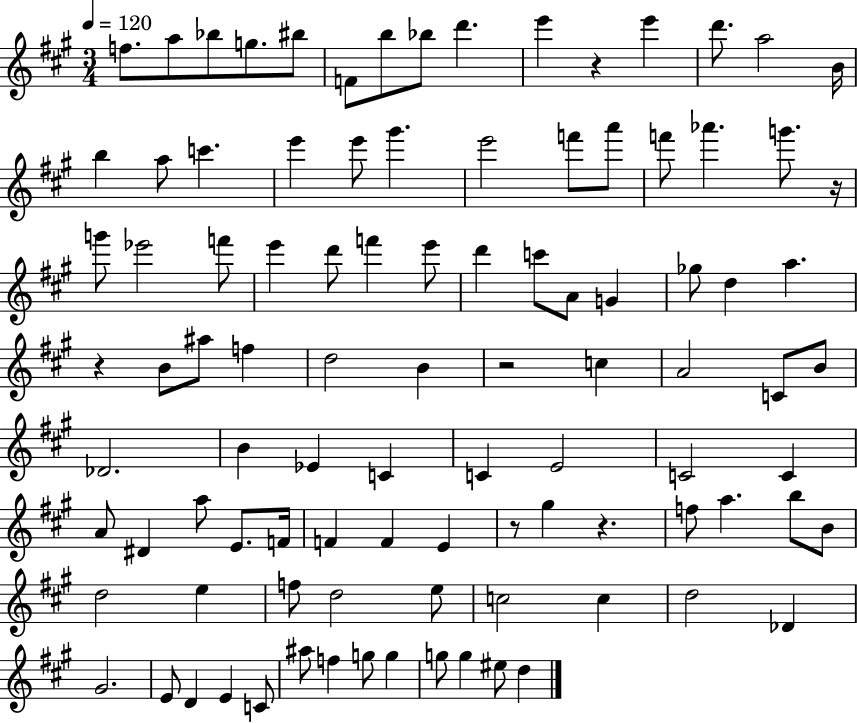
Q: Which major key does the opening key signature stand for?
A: A major